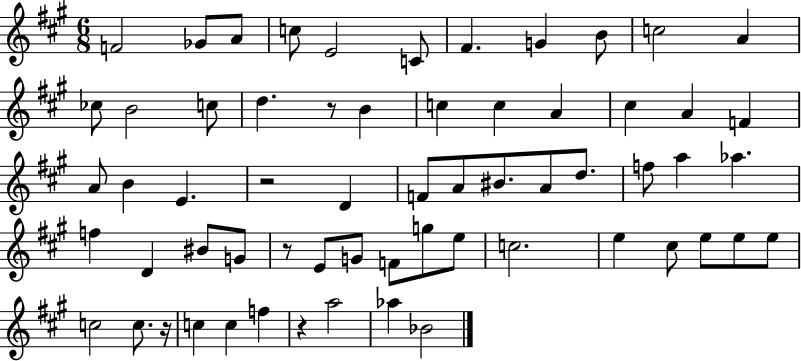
X:1
T:
M:6/8
L:1/8
K:A
=F4 _G A | =c E4 =C | F3 =G2 B | =c4 A2 |
_c B4 =c | d3 z B2 | =c2 =c2 A2 | c2 A2 =F2 |
A B2 E3 | z4 D2 | =F A ^B3/2 A d3/2 | =f a2 _a3 |
=f2 D2 ^B =G | z E =G =F =g e | =c6 | e2 c e e e |
=c4 =c3/2 z/2 | =c2 =c2 =f2 | z2 a4 | _a2 _B4 |]